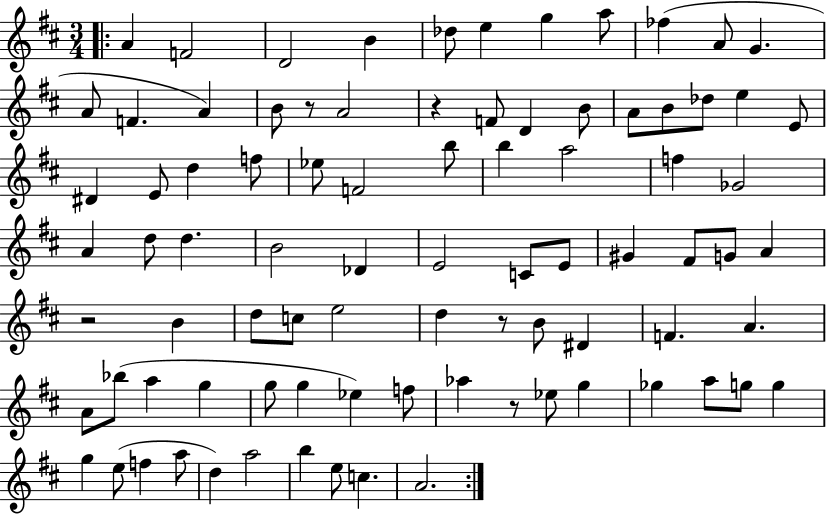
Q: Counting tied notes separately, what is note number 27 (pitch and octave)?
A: D5